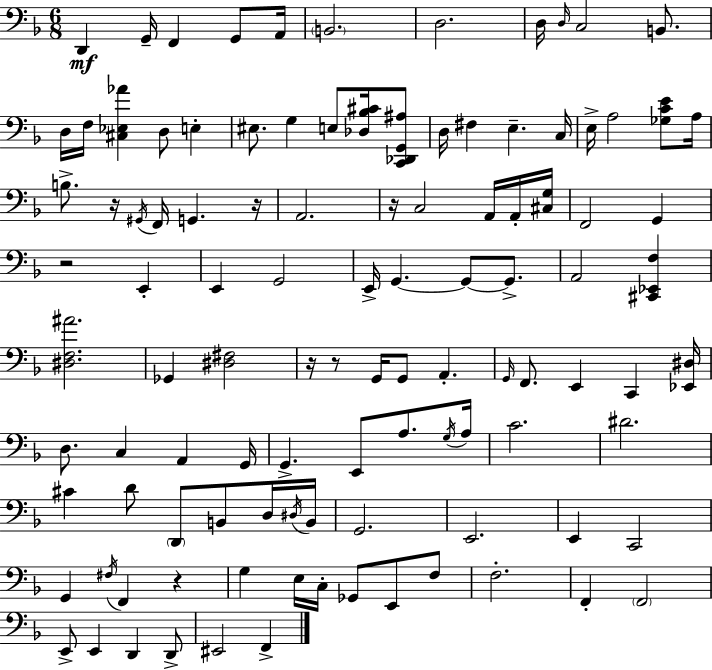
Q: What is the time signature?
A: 6/8